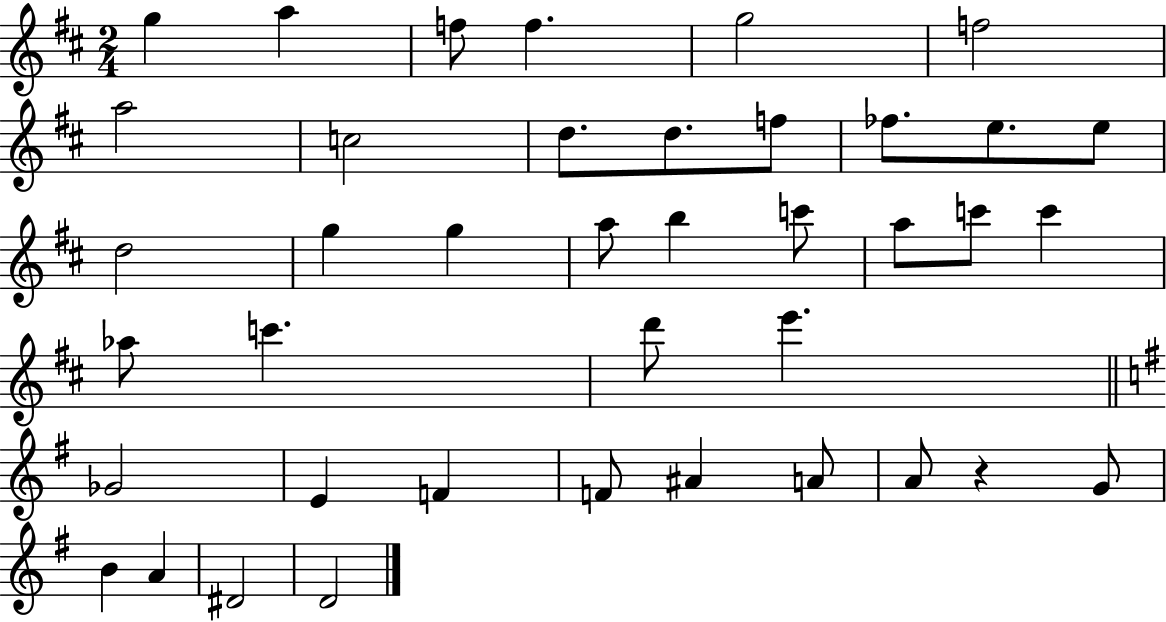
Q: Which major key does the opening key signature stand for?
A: D major